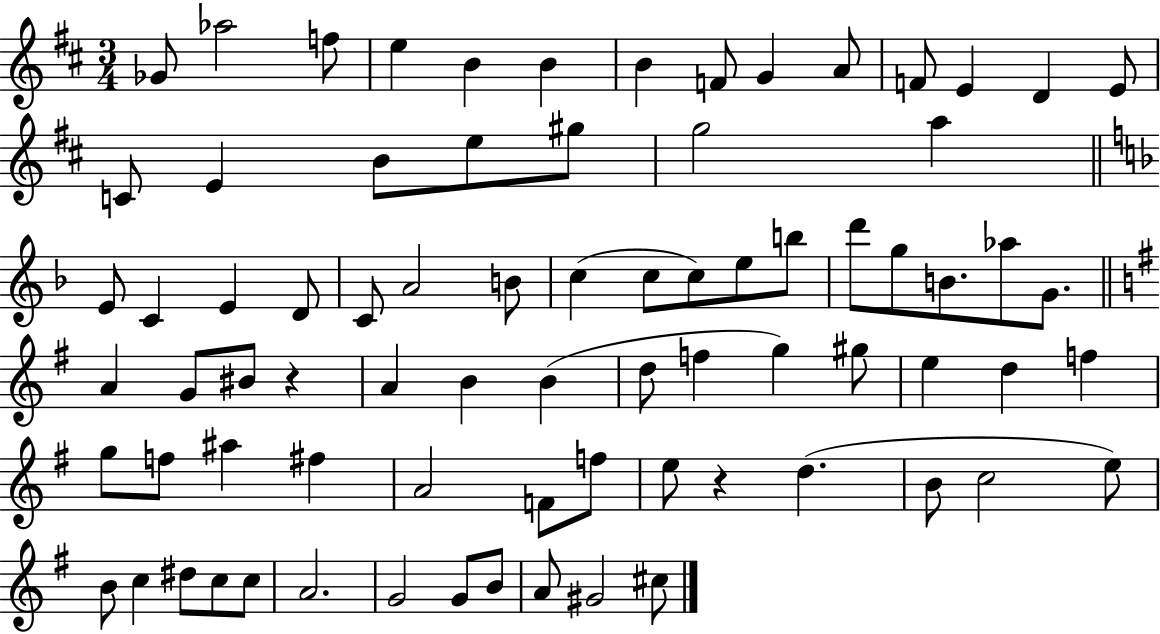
X:1
T:
M:3/4
L:1/8
K:D
_G _a4 =f | e2 B2 B2 | B2 =F G2 A | =F E2 D2 E |
=C E2 B e ^g | g4 a2 ||
K:F
E C2 E2 D | C A4 =B | (c2 c c) e =b | d' g =B3/2 _a G3/2 ||
K:Em
A2 G ^B z2 | A2 B2 (B2 | d =f2 g2) ^g | e2 d2 =f2 |
g =f ^a2 ^f2 | A4 =F =f | e z2 (d3 | B c4 e) |
B c2 ^d c c | A6 | G4 G B | A ^G4 ^c |]